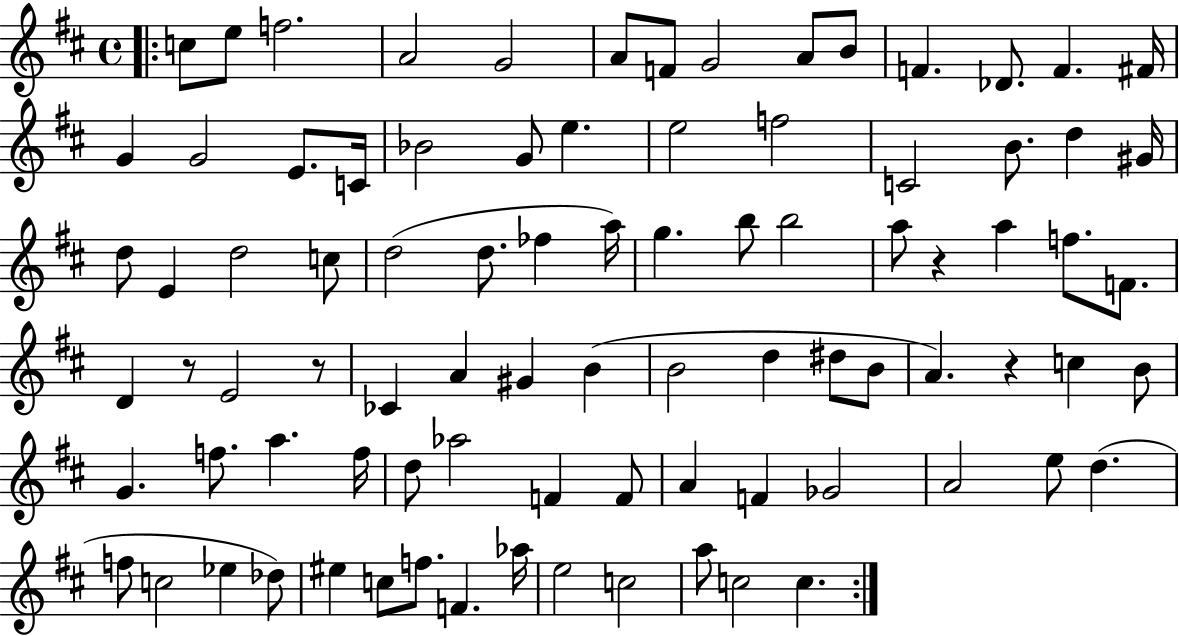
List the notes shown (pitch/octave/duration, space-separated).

C5/e E5/e F5/h. A4/h G4/h A4/e F4/e G4/h A4/e B4/e F4/q. Db4/e. F4/q. F#4/s G4/q G4/h E4/e. C4/s Bb4/h G4/e E5/q. E5/h F5/h C4/h B4/e. D5/q G#4/s D5/e E4/q D5/h C5/e D5/h D5/e. Fb5/q A5/s G5/q. B5/e B5/h A5/e R/q A5/q F5/e. F4/e. D4/q R/e E4/h R/e Cb4/q A4/q G#4/q B4/q B4/h D5/q D#5/e B4/e A4/q. R/q C5/q B4/e G4/q. F5/e. A5/q. F5/s D5/e Ab5/h F4/q F4/e A4/q F4/q Gb4/h A4/h E5/e D5/q. F5/e C5/h Eb5/q Db5/e E#5/q C5/e F5/e. F4/q. Ab5/s E5/h C5/h A5/e C5/h C5/q.